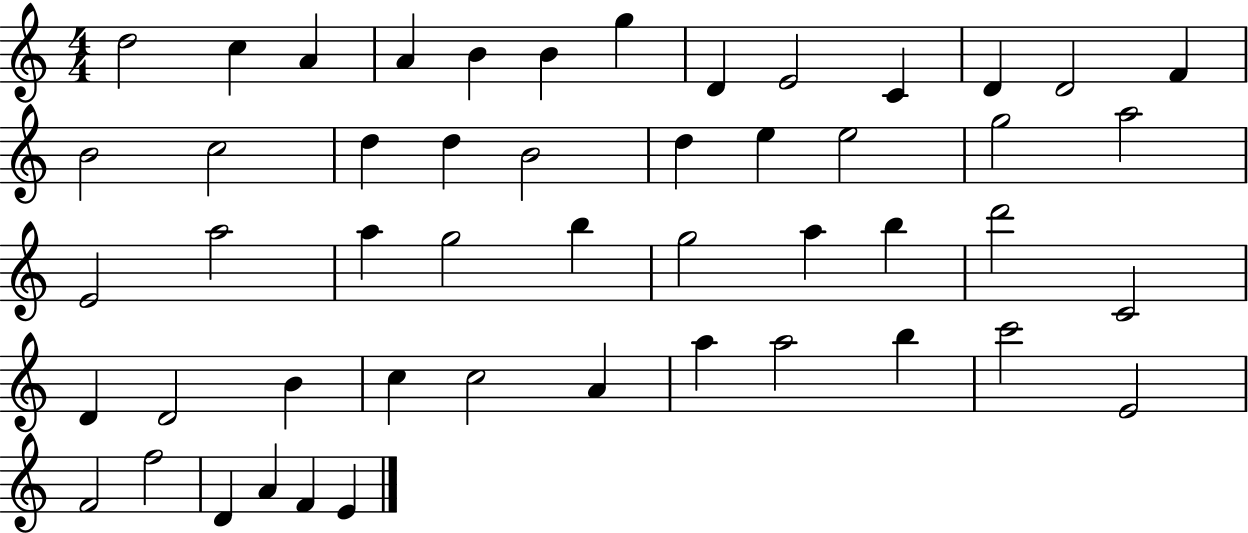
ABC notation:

X:1
T:
M:4/4
L:1/8
K:C
d4 c2 A2 | A2 B2 B2 g2 | D2 E4 C2 | D2 D4 F2 |
B4 c4 | d2 d2 B4 | d2 e2 e4 | g4 a4 |
E4 a4 | a2 g4 b2 | g4 a2 b2 | d'4 C4 |
D2 D4 B2 | c2 c4 A2 | a2 a4 b2 | c'4 E4 |
F4 f4 | D2 A2 F2 E2 |]